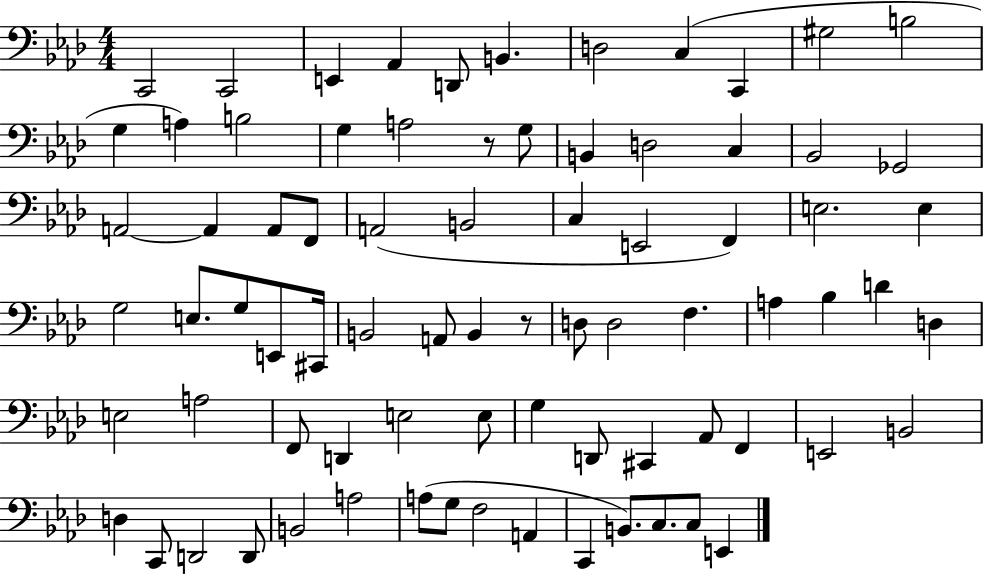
{
  \clef bass
  \numericTimeSignature
  \time 4/4
  \key aes \major
  c,2 c,2 | e,4 aes,4 d,8 b,4. | d2 c4( c,4 | gis2 b2 | \break g4 a4) b2 | g4 a2 r8 g8 | b,4 d2 c4 | bes,2 ges,2 | \break a,2~ a,4 a,8 f,8 | a,2( b,2 | c4 e,2 f,4) | e2. e4 | \break g2 e8. g8 e,8 cis,16 | b,2 a,8 b,4 r8 | d8 d2 f4. | a4 bes4 d'4 d4 | \break e2 a2 | f,8 d,4 e2 e8 | g4 d,8 cis,4 aes,8 f,4 | e,2 b,2 | \break d4 c,8 d,2 d,8 | b,2 a2 | a8( g8 f2 a,4 | c,4 b,8.) c8. c8 e,4 | \break \bar "|."
}